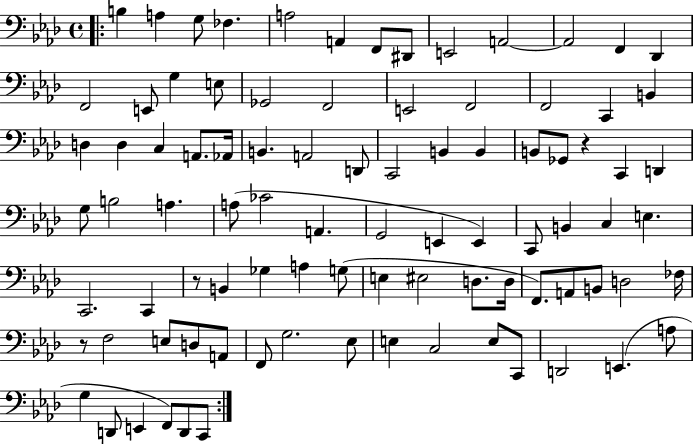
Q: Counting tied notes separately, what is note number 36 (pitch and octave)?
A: B2